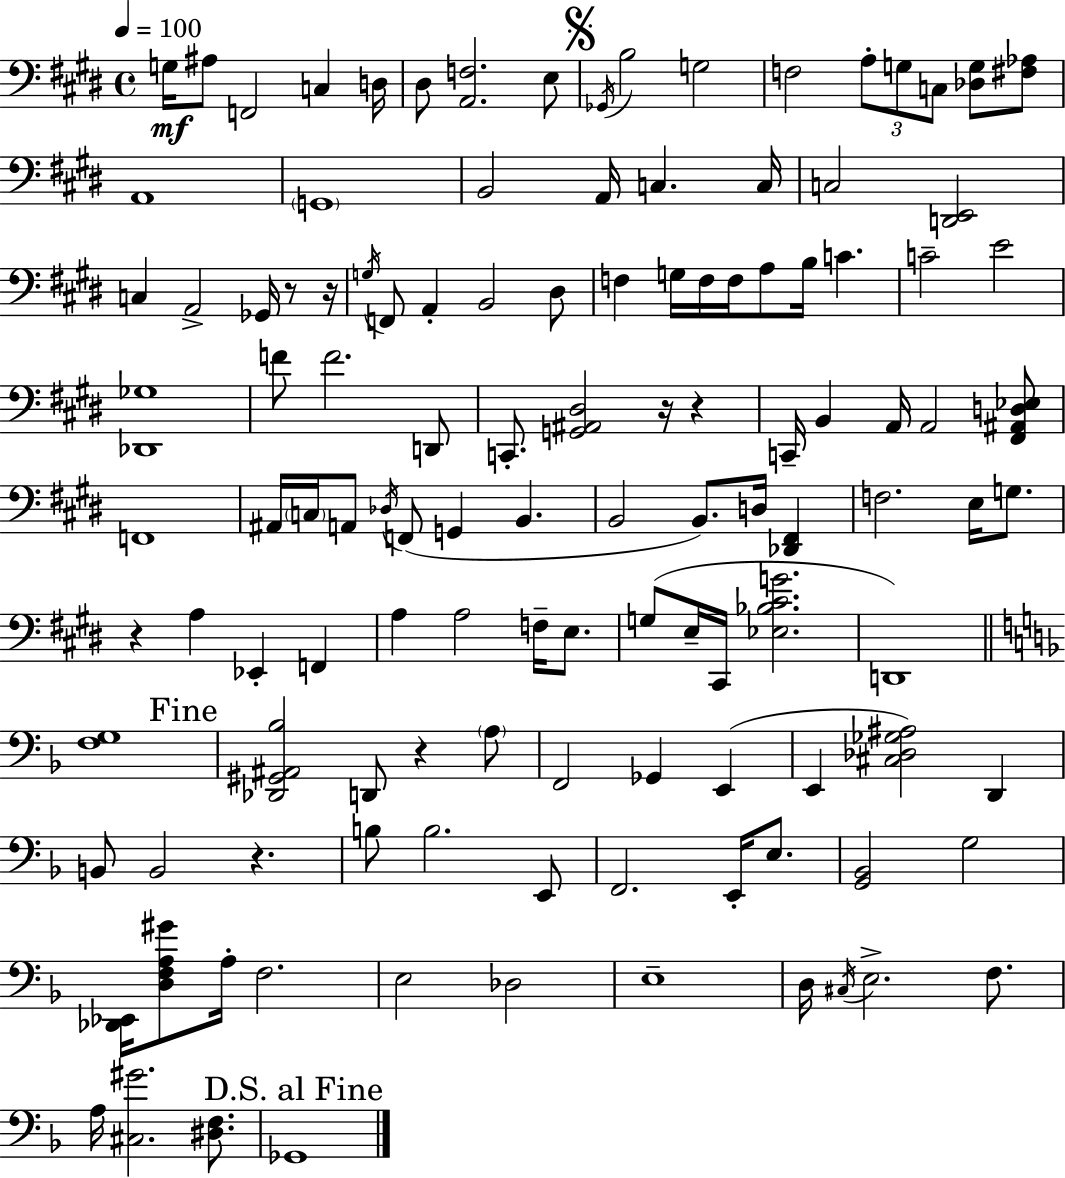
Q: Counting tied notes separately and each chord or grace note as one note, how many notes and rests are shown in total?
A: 122